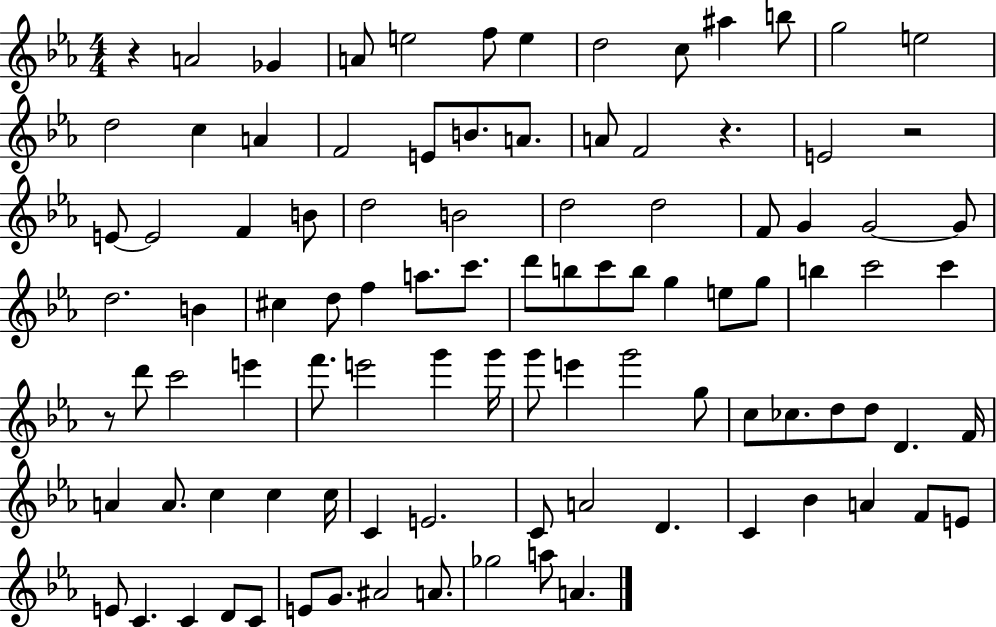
R/q A4/h Gb4/q A4/e E5/h F5/e E5/q D5/h C5/e A#5/q B5/e G5/h E5/h D5/h C5/q A4/q F4/h E4/e B4/e. A4/e. A4/e F4/h R/q. E4/h R/h E4/e E4/h F4/q B4/e D5/h B4/h D5/h D5/h F4/e G4/q G4/h G4/e D5/h. B4/q C#5/q D5/e F5/q A5/e. C6/e. D6/e B5/e C6/e B5/e G5/q E5/e G5/e B5/q C6/h C6/q R/e D6/e C6/h E6/q F6/e. E6/h G6/q G6/s G6/e E6/q G6/h G5/e C5/e Cb5/e. D5/e D5/e D4/q. F4/s A4/q A4/e. C5/q C5/q C5/s C4/q E4/h. C4/e A4/h D4/q. C4/q Bb4/q A4/q F4/e E4/e E4/e C4/q. C4/q D4/e C4/e E4/e G4/e. A#4/h A4/e. Gb5/h A5/e A4/q.